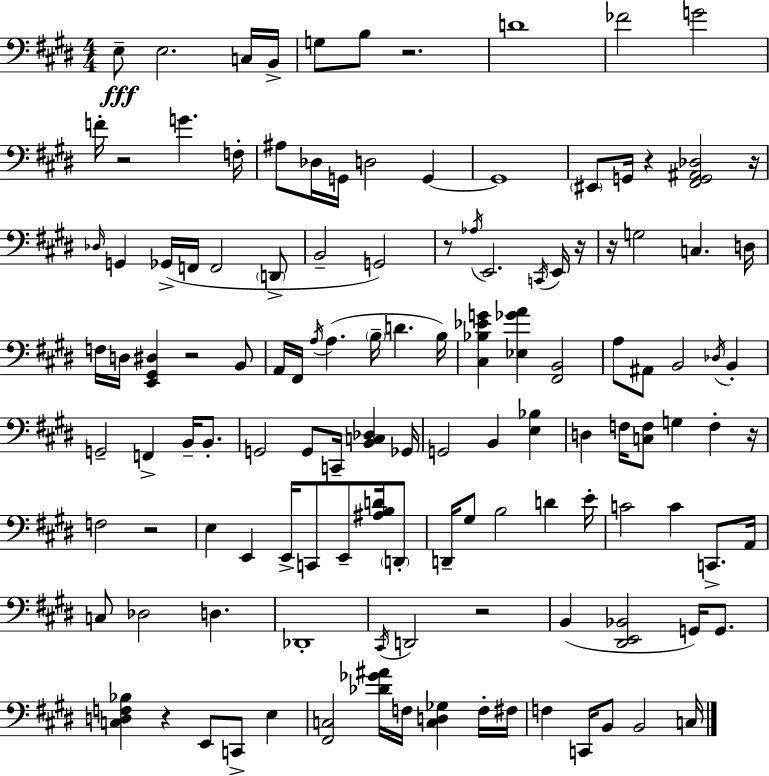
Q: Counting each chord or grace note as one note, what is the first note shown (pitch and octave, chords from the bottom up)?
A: E3